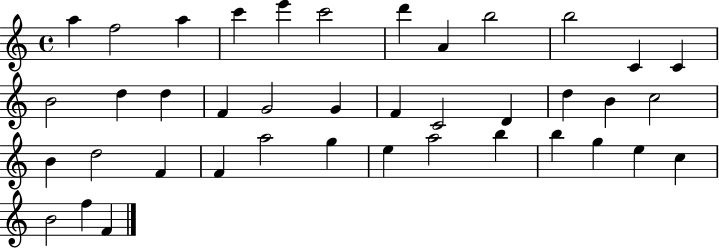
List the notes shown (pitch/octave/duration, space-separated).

A5/q F5/h A5/q C6/q E6/q C6/h D6/q A4/q B5/h B5/h C4/q C4/q B4/h D5/q D5/q F4/q G4/h G4/q F4/q C4/h D4/q D5/q B4/q C5/h B4/q D5/h F4/q F4/q A5/h G5/q E5/q A5/h B5/q B5/q G5/q E5/q C5/q B4/h F5/q F4/q